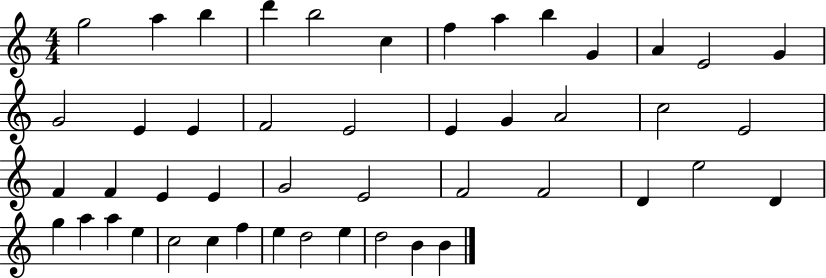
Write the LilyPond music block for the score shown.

{
  \clef treble
  \numericTimeSignature
  \time 4/4
  \key c \major
  g''2 a''4 b''4 | d'''4 b''2 c''4 | f''4 a''4 b''4 g'4 | a'4 e'2 g'4 | \break g'2 e'4 e'4 | f'2 e'2 | e'4 g'4 a'2 | c''2 e'2 | \break f'4 f'4 e'4 e'4 | g'2 e'2 | f'2 f'2 | d'4 e''2 d'4 | \break g''4 a''4 a''4 e''4 | c''2 c''4 f''4 | e''4 d''2 e''4 | d''2 b'4 b'4 | \break \bar "|."
}